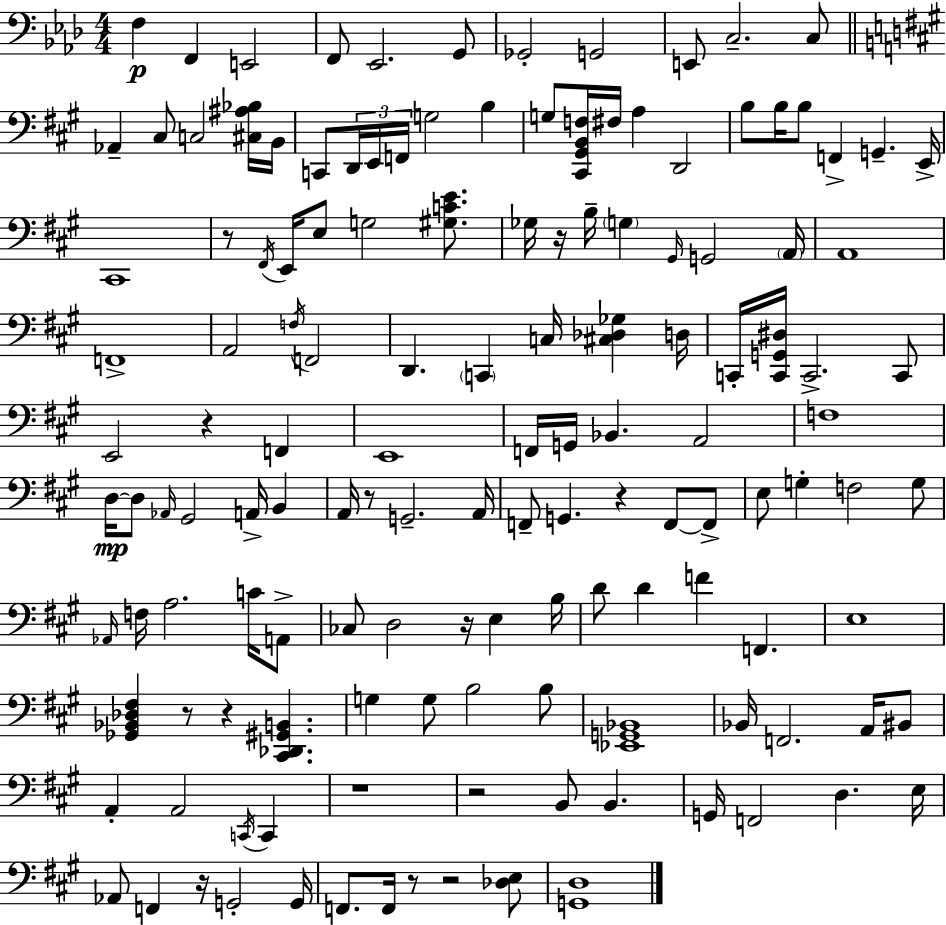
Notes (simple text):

F3/q F2/q E2/h F2/e Eb2/h. G2/e Gb2/h G2/h E2/e C3/h. C3/e Ab2/q C#3/e C3/h [C#3,A#3,Bb3]/s B2/s C2/e 3(D2/s E2/s F2/s) G3/h B3/q G3/e [C#2,G#2,B2,F3]/s F#3/s A3/q D2/h B3/e B3/s B3/e F2/q G2/q. E2/s C#2/w R/e {F#2/s} E2/s E3/e G3/h [G#3,C4,E4]/e. Gb3/s R/s B3/s G3/q {G#2/s} G2/h A2/s A2/w F2/w A2/h {F3/s} F2/h D2/q. C2/q C3/s [C#3,Db3,Gb3]/q D3/s C2/s [C2,G2,D#3]/s C2/h. C2/e E2/h R/q F2/q E2/w F2/s G2/s Bb2/q. A2/h F3/w D3/s D3/e {Ab2/s} G#2/h A2/s B2/q A2/s R/e G2/h. A2/s F2/e G2/q. R/q F2/e F2/e E3/e G3/q F3/h G3/e {Ab2/s} F3/s A3/h. C4/s A2/e Cb3/e D3/h R/s E3/q B3/s D4/e D4/q F4/q F2/q. E3/w [Gb2,Bb2,Db3,F#3]/q R/e R/q [C#2,Db2,G#2,B2]/q. G3/q G3/e B3/h B3/e [Eb2,G2,Bb2]/w Bb2/s F2/h. A2/s B#2/e A2/q A2/h {C2/s} C2/q R/w R/h B2/e B2/q. G2/s F2/h D3/q. E3/s Ab2/e F2/q R/s G2/h G2/s F2/e. F2/s R/e R/h [Db3,E3]/e [G2,D3]/w